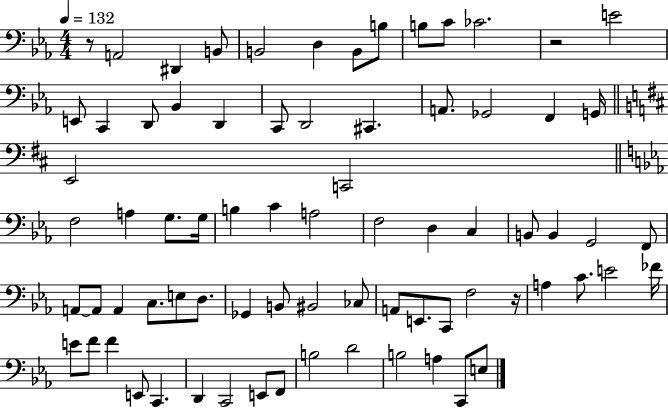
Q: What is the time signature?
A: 4/4